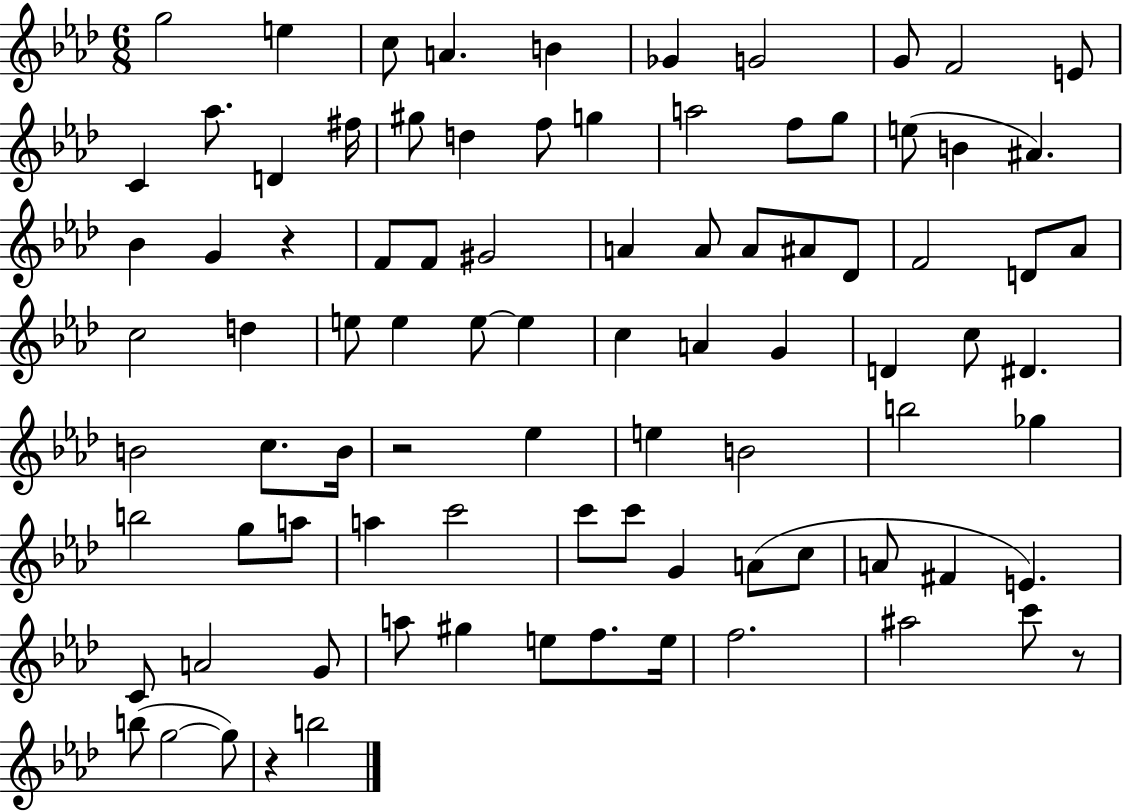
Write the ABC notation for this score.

X:1
T:
M:6/8
L:1/8
K:Ab
g4 =e2 | c =A3 =B2 | _G2 =G4 | G F4 =E |
C2 a3/2 =D2 ^f/2 | ^g =d2 f =g2 | =a4 f g | (=e =B2 ^A3) |
B2 G2 z2 | F F ^G4 | =A2 =A =A ^A D | F4 =D A |
c4 =d2 | =e =e2 =e- =e2 | c2 =A2 G2 | =D2 c ^D3 |
=B4 c3/2 =B/2 | z4 e2 | =e2 =B4 | =b4 _g2 |
=b4 g =a | =a2 c'4 | c' c' G2 (=A c | =A ^F2 =E3) |
C =A4 G | =a ^g2 =e f3/2 =e/2 | f6 | ^a4 c' z |
(=b g4- g) | z2 =b4 |]